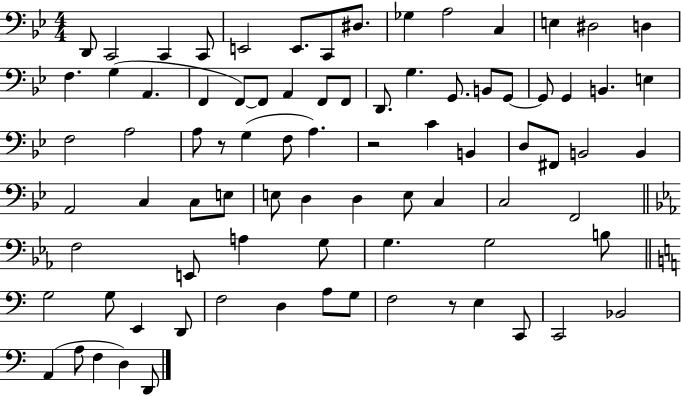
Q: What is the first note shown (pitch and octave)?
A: D2